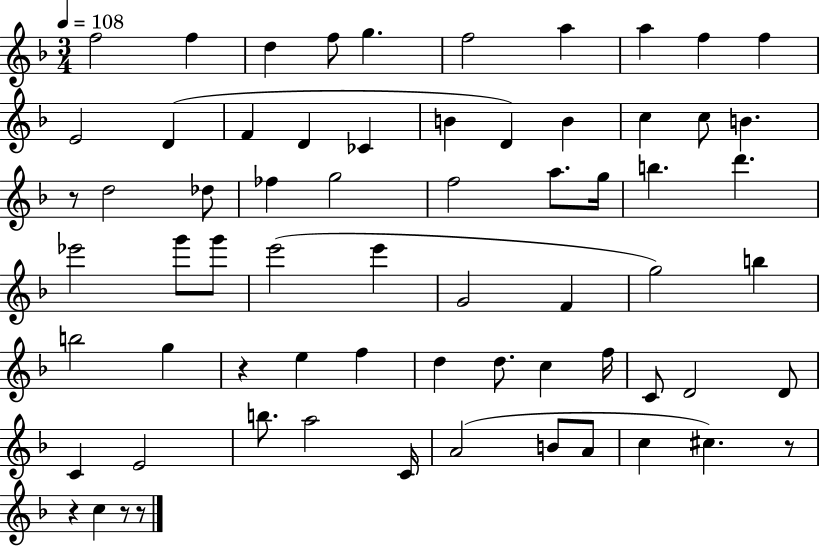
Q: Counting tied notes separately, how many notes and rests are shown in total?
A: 67